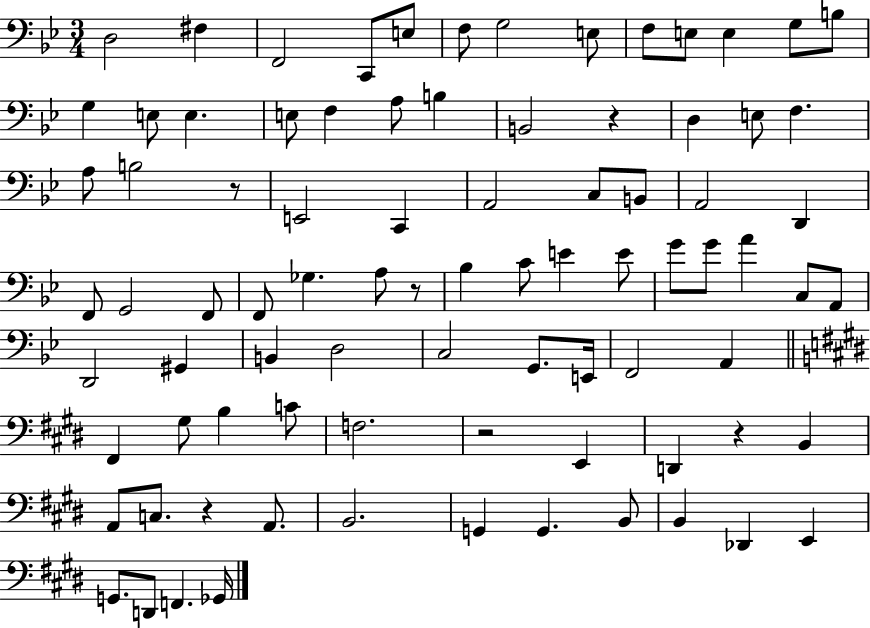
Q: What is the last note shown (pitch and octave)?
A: Gb2